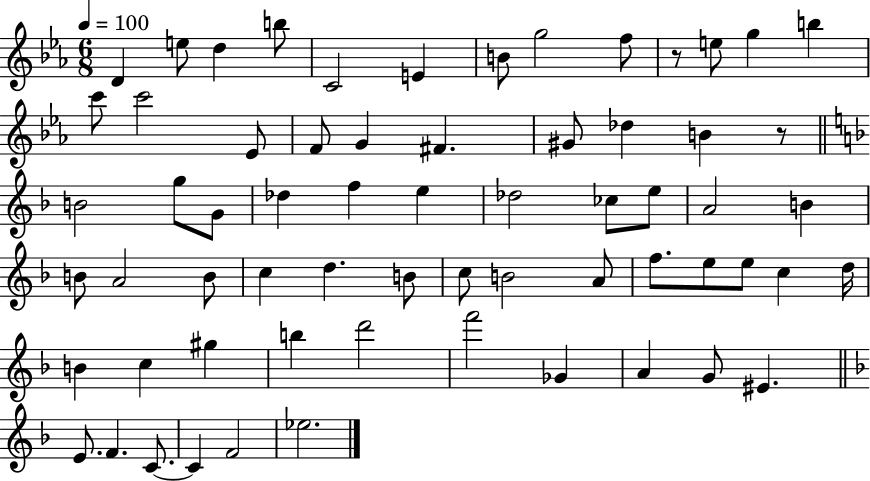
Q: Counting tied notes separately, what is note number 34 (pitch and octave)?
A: A4